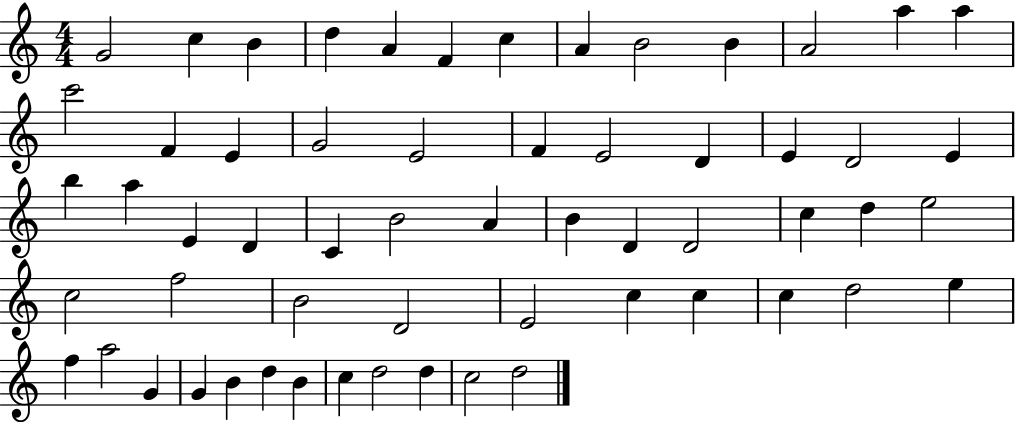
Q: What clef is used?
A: treble